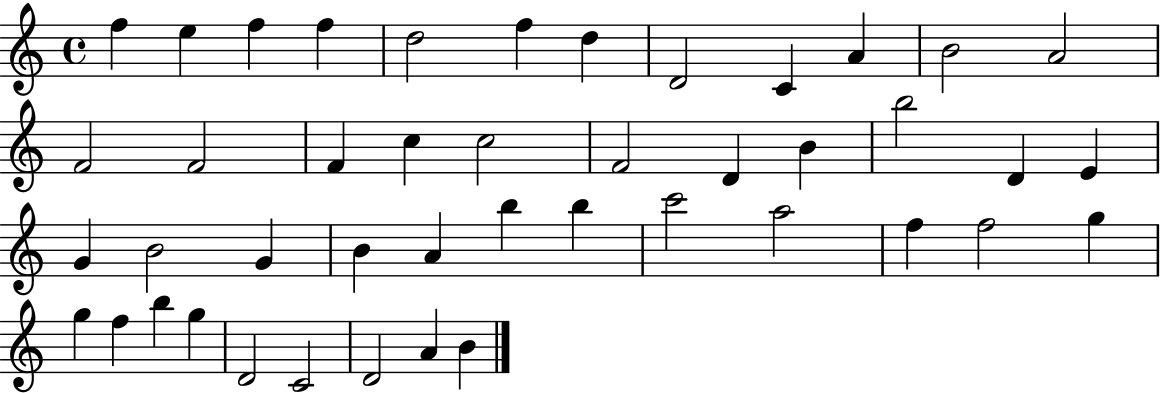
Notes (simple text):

F5/q E5/q F5/q F5/q D5/h F5/q D5/q D4/h C4/q A4/q B4/h A4/h F4/h F4/h F4/q C5/q C5/h F4/h D4/q B4/q B5/h D4/q E4/q G4/q B4/h G4/q B4/q A4/q B5/q B5/q C6/h A5/h F5/q F5/h G5/q G5/q F5/q B5/q G5/q D4/h C4/h D4/h A4/q B4/q